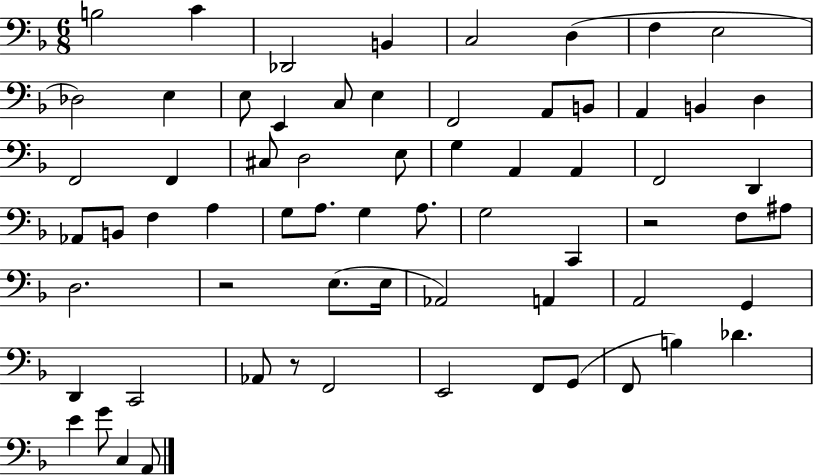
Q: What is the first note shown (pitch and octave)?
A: B3